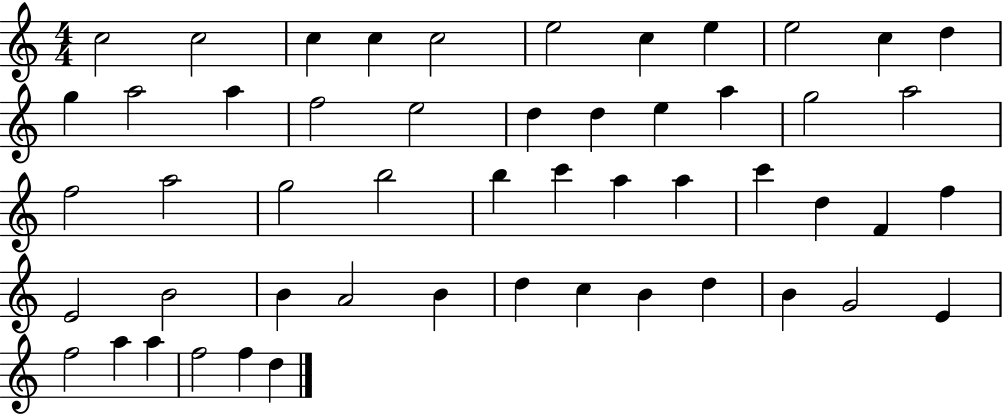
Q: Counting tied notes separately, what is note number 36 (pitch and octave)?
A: B4